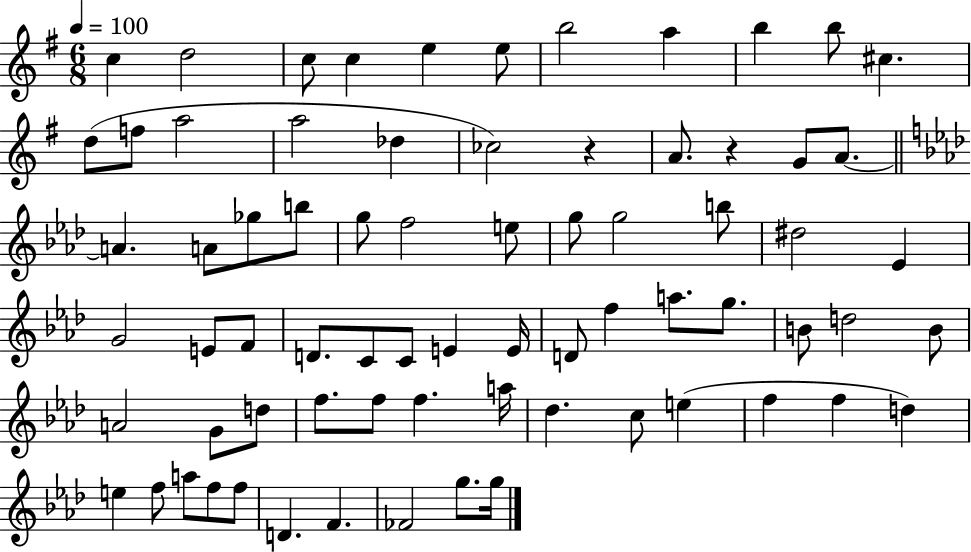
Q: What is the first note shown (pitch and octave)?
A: C5